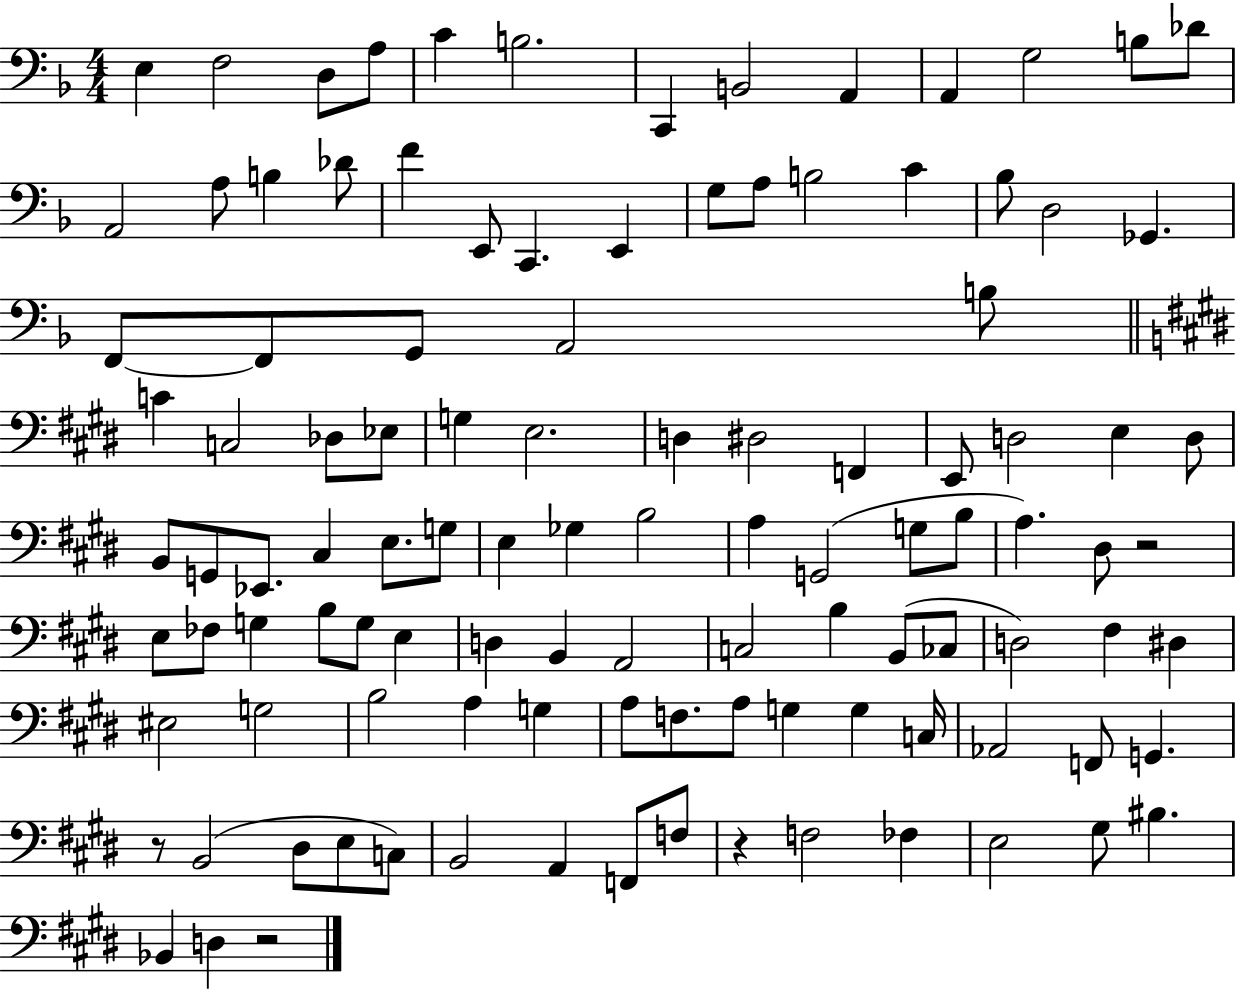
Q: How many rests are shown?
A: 4